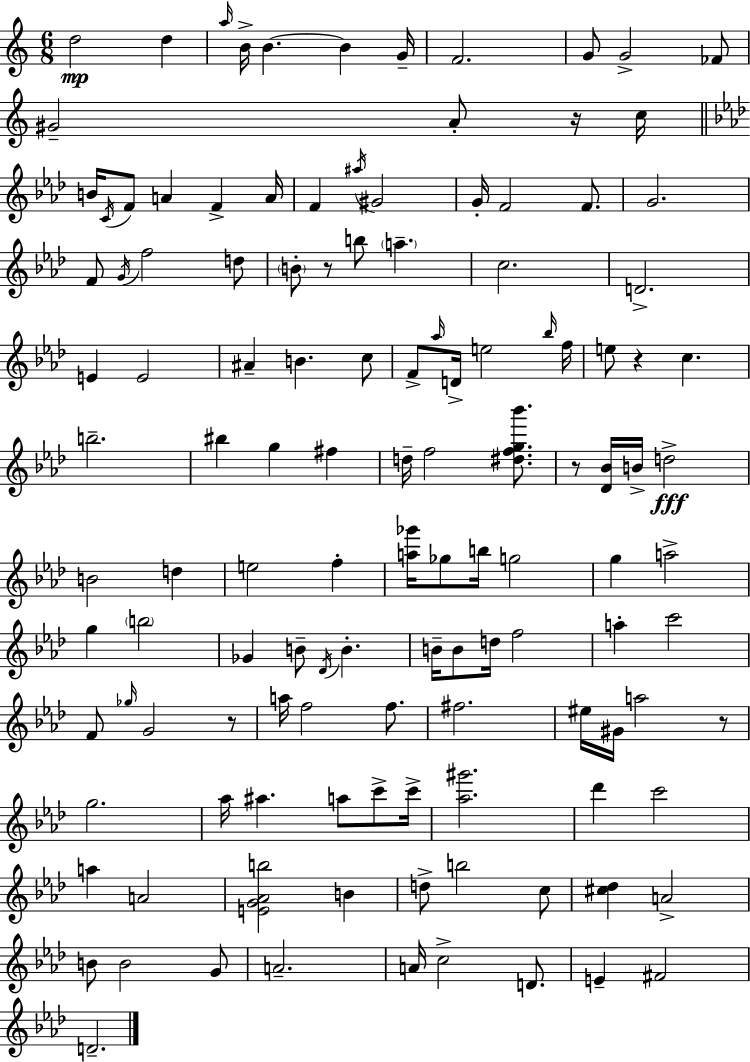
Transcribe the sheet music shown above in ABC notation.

X:1
T:
M:6/8
L:1/8
K:C
!mp!d4 d2 | {a/2} !accent!B/2 B3- B2 !tenuto!G/2 | F6 | G !accent!G4 _F |
!tenuto!^G4 .A z/2 c/2 ||
K:Ab
=B/2 {/C/2} F =A2 !accent!F2 =A/2 | F2 {/^a/2} ^G4 | .G/2 F4 F3/2 | G6 |
F {/G/2} f4 =d | .=B z =b !tenuto!=a3 | c6 | !accent!=D6 |
=E2 =E4 | !tenuto!^A2 =B3 c | !accent!F {a/2} !accent!=D/2 =e4 {b/2} f/2 | =e z2 c3 |
!tenuto!=b6 | ^b2 g2 ^f2 | !tenuto!=d/2 f4 [^dfgb']3/2 | z [DB]/2 !accent!=B/2 !fff!!accent!=d4 |
=B4 =d2 | =e4 .f2 | [=a_g']/2 _g =b/2 =g4 | g2 !accent!=a4 |
g2 =b4 | _G2 !tenuto!=B {/D/2} .=B3 | !tenuto!=B/2 =B =d/2 f4 | .=a2 c'4 |
F {_g/2} =G4 z | =a/2 f4 f3/2 | ^f6 | ^e/2 ^G/2 =a4 z |
g6 | a/2 ^a3 =a !accent!c' !accent!c'/2 | [a^g']6 | d'2 c'4 |
=a2 =A4 | [=EGA=b]4 =B2 | !accent!=d =b4 c | [^cd]2 !accent!=A4 |
=B =B4 G | !tenuto!=A6 | =A/2 !accent!c4 =D3/2 | !tenuto!=E2 ^F4 |
!tenuto!=D6 |]